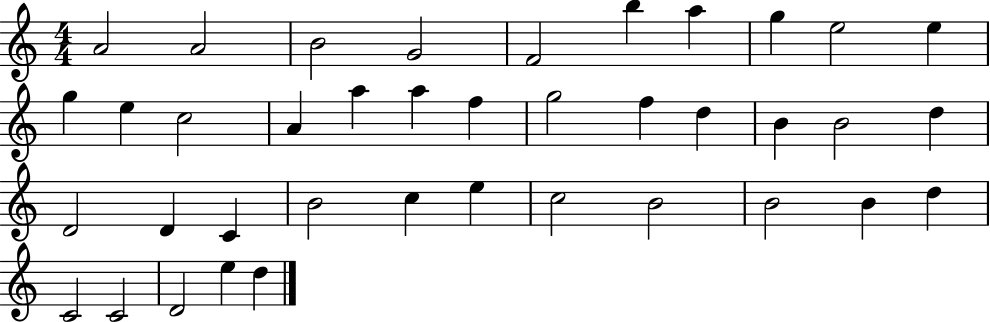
{
  \clef treble
  \numericTimeSignature
  \time 4/4
  \key c \major
  a'2 a'2 | b'2 g'2 | f'2 b''4 a''4 | g''4 e''2 e''4 | \break g''4 e''4 c''2 | a'4 a''4 a''4 f''4 | g''2 f''4 d''4 | b'4 b'2 d''4 | \break d'2 d'4 c'4 | b'2 c''4 e''4 | c''2 b'2 | b'2 b'4 d''4 | \break c'2 c'2 | d'2 e''4 d''4 | \bar "|."
}